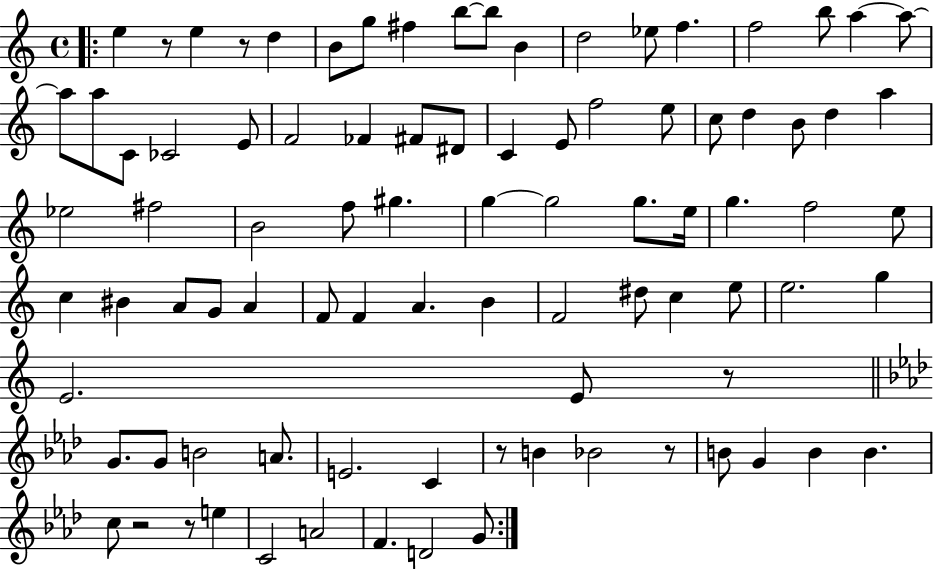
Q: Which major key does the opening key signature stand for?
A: C major